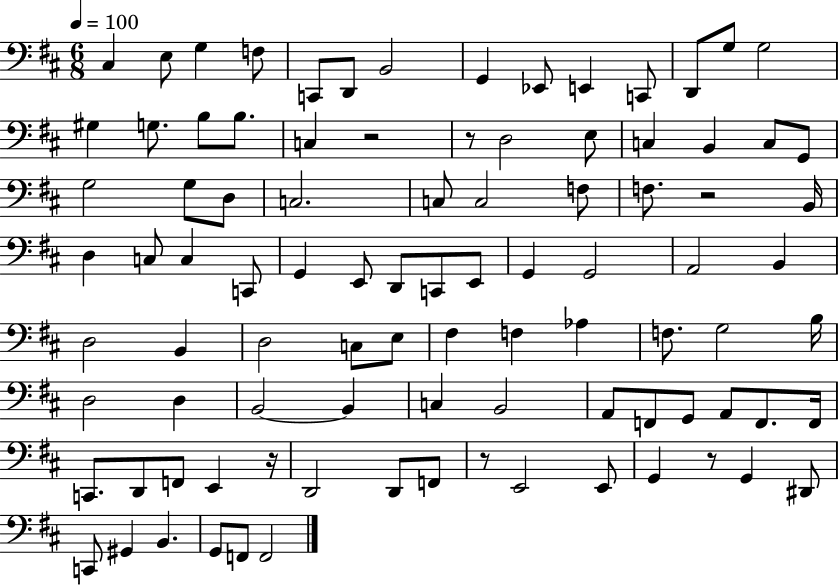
{
  \clef bass
  \numericTimeSignature
  \time 6/8
  \key d \major
  \tempo 4 = 100
  cis4 e8 g4 f8 | c,8 d,8 b,2 | g,4 ees,8 e,4 c,8 | d,8 g8 g2 | \break gis4 g8. b8 b8. | c4 r2 | r8 d2 e8 | c4 b,4 c8 g,8 | \break g2 g8 d8 | c2. | c8 c2 f8 | f8. r2 b,16 | \break d4 c8 c4 c,8 | g,4 e,8 d,8 c,8 e,8 | g,4 g,2 | a,2 b,4 | \break d2 b,4 | d2 c8 e8 | fis4 f4 aes4 | f8. g2 b16 | \break d2 d4 | b,2~ b,4 | c4 b,2 | a,8 f,8 g,8 a,8 f,8. f,16 | \break c,8. d,8 f,8 e,4 r16 | d,2 d,8 f,8 | r8 e,2 e,8 | g,4 r8 g,4 dis,8 | \break c,8 gis,4 b,4. | g,8 f,8 f,2 | \bar "|."
}